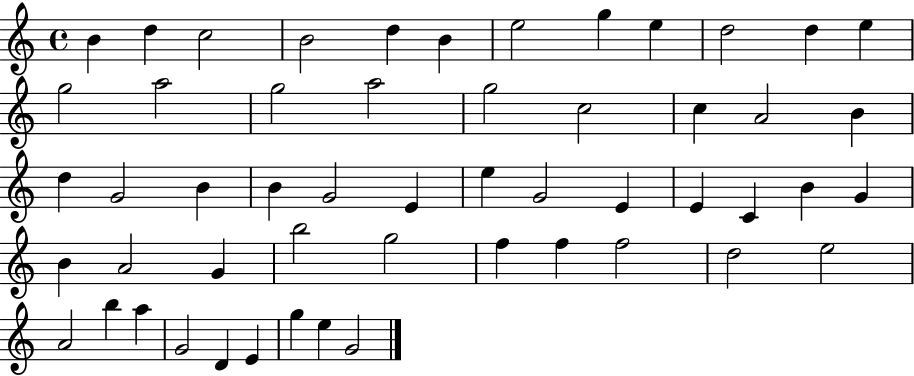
B4/q D5/q C5/h B4/h D5/q B4/q E5/h G5/q E5/q D5/h D5/q E5/q G5/h A5/h G5/h A5/h G5/h C5/h C5/q A4/h B4/q D5/q G4/h B4/q B4/q G4/h E4/q E5/q G4/h E4/q E4/q C4/q B4/q G4/q B4/q A4/h G4/q B5/h G5/h F5/q F5/q F5/h D5/h E5/h A4/h B5/q A5/q G4/h D4/q E4/q G5/q E5/q G4/h